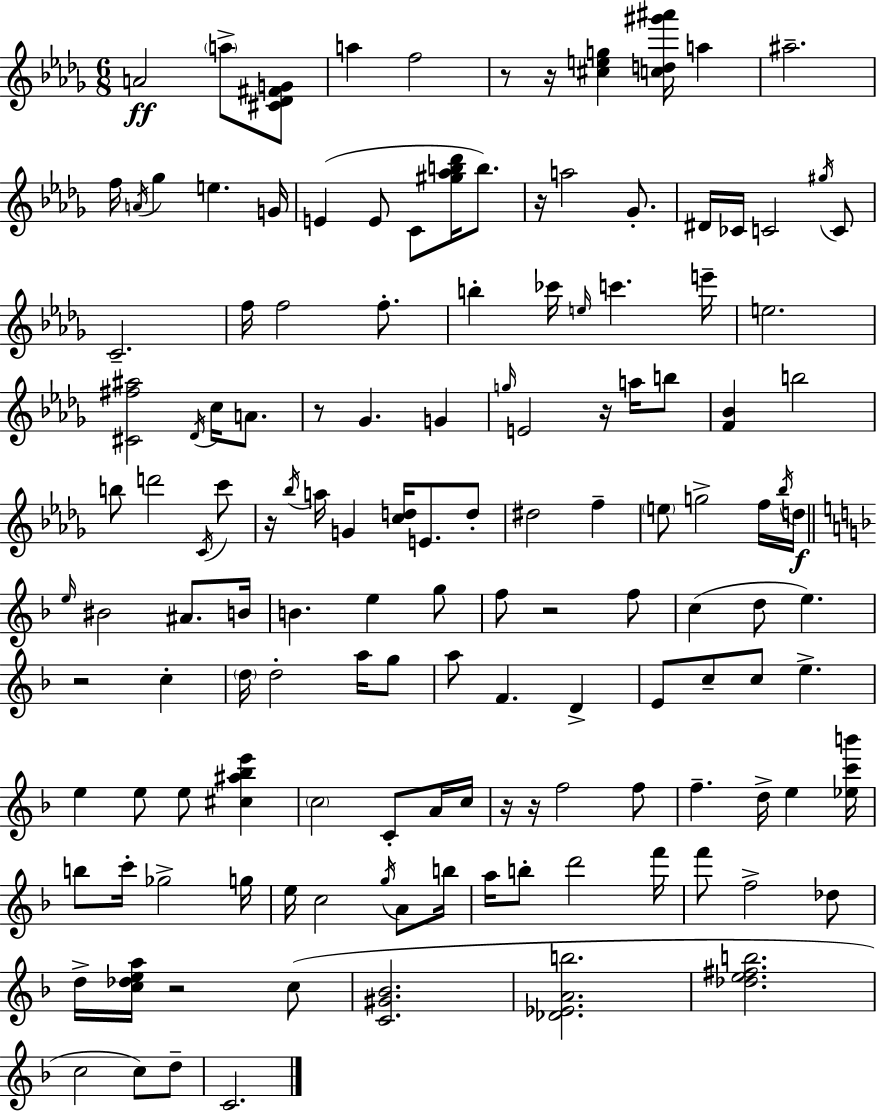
A4/h A5/e [C#4,Db4,F#4,G4]/e A5/q F5/h R/e R/s [C#5,E5,G5]/q [C5,D5,G#6,A#6]/s A5/q A#5/h. F5/s {A4/s} Gb5/q E5/q. G4/s E4/q E4/e C4/e [G#5,Ab5,B5,Db6]/s B5/e. R/s A5/h Gb4/e. D#4/s Cb4/s C4/h {G#5/s} C4/e C4/h. F5/s F5/h F5/e. B5/q Cb6/s {E5/s} C6/q. E6/s E5/h. [C#4,F#5,A#5]/h {Db4/s} C5/s A4/e. R/e Gb4/q. G4/q {G5/s} E4/h R/s A5/s B5/e [F4,Bb4]/q B5/h B5/e D6/h {C4/s} C6/e R/s {Bb5/s} A5/s G4/q [C5,D5]/s E4/e. D5/e D#5/h F5/q E5/e G5/h F5/s {Bb5/s} D5/s {E5/s} B#4/h A#4/e. B4/s B4/q. E5/q G5/e F5/e R/h F5/e C5/q D5/e E5/q. R/h C5/q D5/s D5/h A5/s G5/e A5/e F4/q. D4/q E4/e C5/e C5/e E5/q. E5/q E5/e E5/e [C#5,A#5,Bb5,E6]/q C5/h C4/e A4/s C5/s R/s R/s F5/h F5/e F5/q. D5/s E5/q [Eb5,C6,B6]/s B5/e C6/s Gb5/h G5/s E5/s C5/h {G5/s} A4/e B5/s A5/s B5/e D6/h F6/s F6/e F5/h Db5/e D5/s [C5,Db5,E5,A5]/s R/h C5/e [C4,G#4,Bb4]/h. [Db4,Eb4,A4,B5]/h. [Db5,E5,F#5,B5]/h. C5/h C5/e D5/e C4/h.